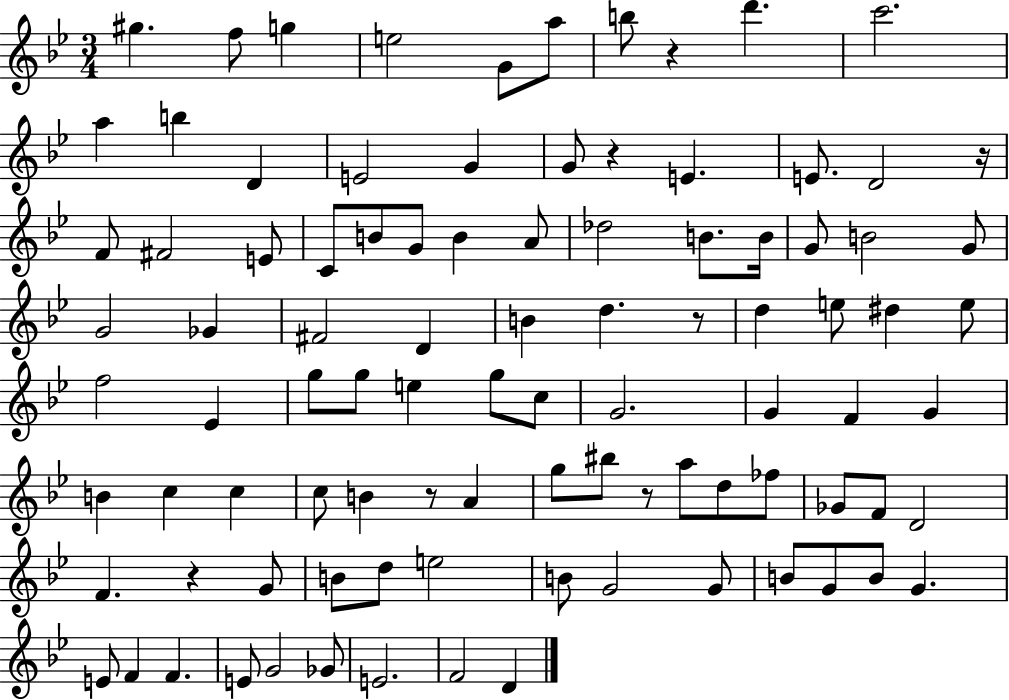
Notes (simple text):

G#5/q. F5/e G5/q E5/h G4/e A5/e B5/e R/q D6/q. C6/h. A5/q B5/q D4/q E4/h G4/q G4/e R/q E4/q. E4/e. D4/h R/s F4/e F#4/h E4/e C4/e B4/e G4/e B4/q A4/e Db5/h B4/e. B4/s G4/e B4/h G4/e G4/h Gb4/q F#4/h D4/q B4/q D5/q. R/e D5/q E5/e D#5/q E5/e F5/h Eb4/q G5/e G5/e E5/q G5/e C5/e G4/h. G4/q F4/q G4/q B4/q C5/q C5/q C5/e B4/q R/e A4/q G5/e B#5/e R/e A5/e D5/e Fb5/e Gb4/e F4/e D4/h F4/q. R/q G4/e B4/e D5/e E5/h B4/e G4/h G4/e B4/e G4/e B4/e G4/q. E4/e F4/q F4/q. E4/e G4/h Gb4/e E4/h. F4/h D4/q